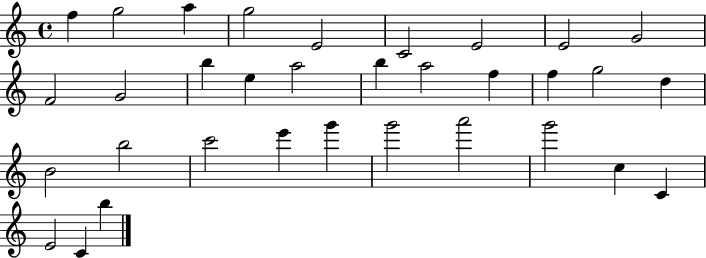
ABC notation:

X:1
T:
M:C
L:1/8
K:C
f2 g4 a2 | g4 E4 | C4 E4 | E4 G4 |
F4 G4 | b2 e2 a4 | b2 a4 f2 | f2 g4 d2 |
B4 b4 | c'4 e'2 g'2 | g'4 a'4 | g'4 c2 C2 |
E4 C2 b2 |]